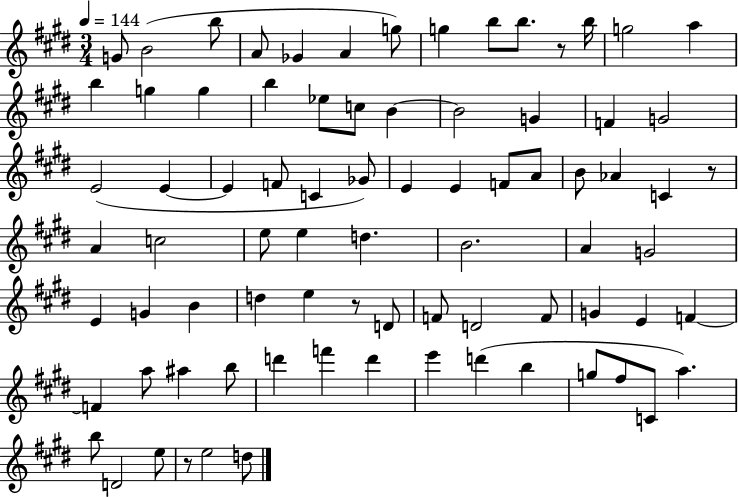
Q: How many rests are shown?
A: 4